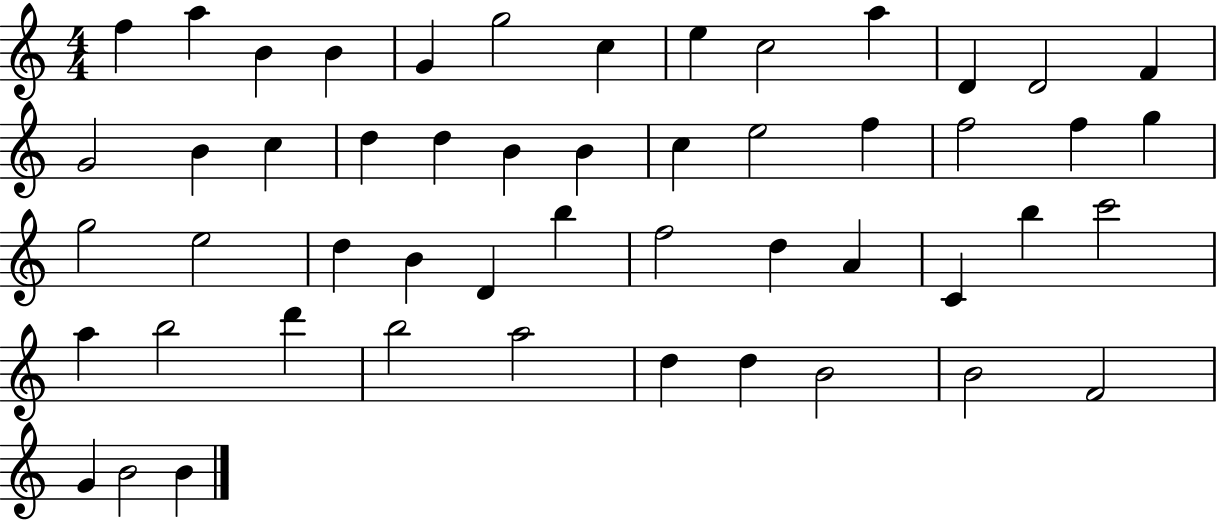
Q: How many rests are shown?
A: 0